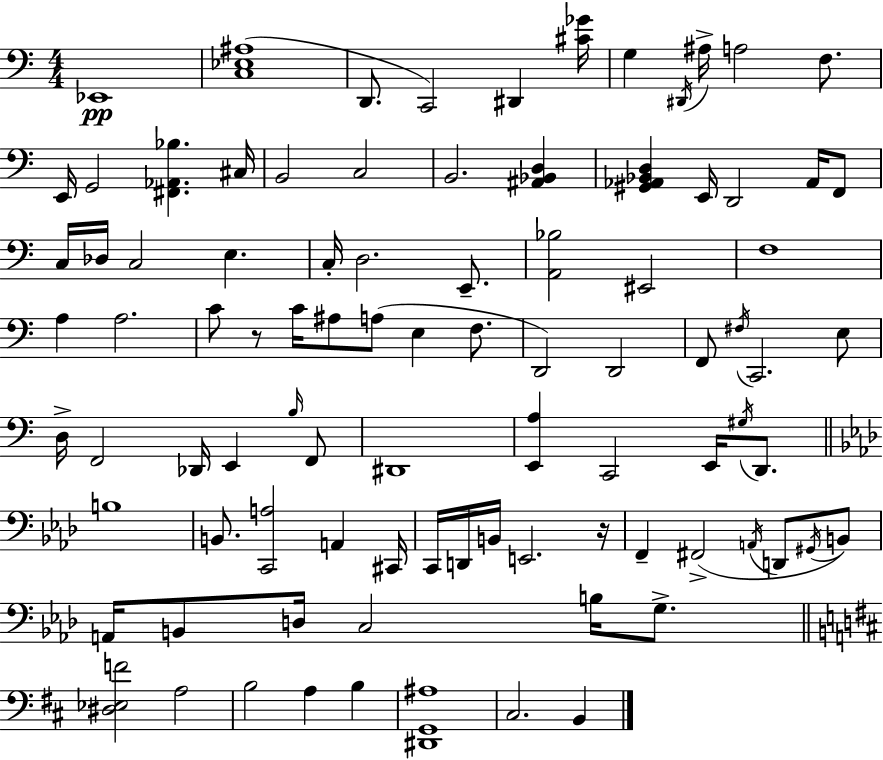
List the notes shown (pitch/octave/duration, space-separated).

Eb2/w [C3,Eb3,A#3]/w D2/e. C2/h D#2/q [C#4,Gb4]/s G3/q {D#2/s} A#3/s A3/h F3/e. E2/s G2/h [F#2,Ab2,Bb3]/q. C#3/s B2/h C3/h B2/h. [A#2,Bb2,D3]/q [G#2,Ab2,Bb2,D3]/q E2/s D2/h Ab2/s F2/e C3/s Db3/s C3/h E3/q. C3/s D3/h. E2/e. [A2,Bb3]/h E#2/h F3/w A3/q A3/h. C4/e R/e C4/s A#3/e A3/e E3/q F3/e. D2/h D2/h F2/e {F#3/s} C2/h. E3/e D3/s F2/h Db2/s E2/q {B3/s} F2/e D#2/w [E2,A3]/q C2/h E2/s {G#3/s} D2/e. B3/w B2/e. [C2,A3]/h A2/q C#2/s C2/s D2/s B2/s E2/h. R/s F2/q F#2/h {A2/s} D2/e {G#2/s} B2/e A2/s B2/e D3/s C3/h B3/s G3/e. [D#3,Eb3,F4]/h A3/h B3/h A3/q B3/q [D#2,G2,A#3]/w C#3/h. B2/q